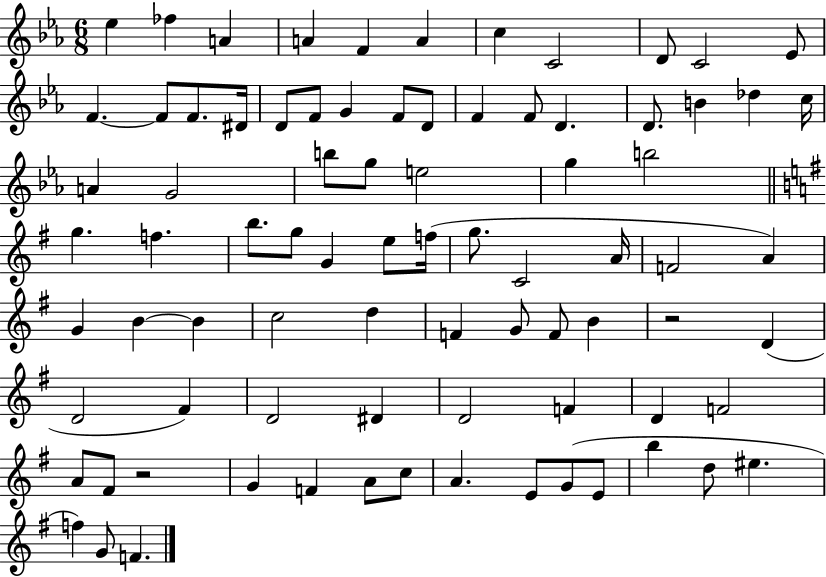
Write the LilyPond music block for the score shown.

{
  \clef treble
  \numericTimeSignature
  \time 6/8
  \key ees \major
  ees''4 fes''4 a'4 | a'4 f'4 a'4 | c''4 c'2 | d'8 c'2 ees'8 | \break f'4.~ f'8 f'8. dis'16 | d'8 f'8 g'4 f'8 d'8 | f'4 f'8 d'4. | d'8. b'4 des''4 c''16 | \break a'4 g'2 | b''8 g''8 e''2 | g''4 b''2 | \bar "||" \break \key g \major g''4. f''4. | b''8. g''8 g'4 e''8 f''16( | g''8. c'2 a'16 | f'2 a'4) | \break g'4 b'4~ b'4 | c''2 d''4 | f'4 g'8 f'8 b'4 | r2 d'4( | \break d'2 fis'4) | d'2 dis'4 | d'2 f'4 | d'4 f'2 | \break a'8 fis'8 r2 | g'4 f'4 a'8 c''8 | a'4. e'8 g'8( e'8 | b''4 d''8 eis''4. | \break f''4) g'8 f'4. | \bar "|."
}